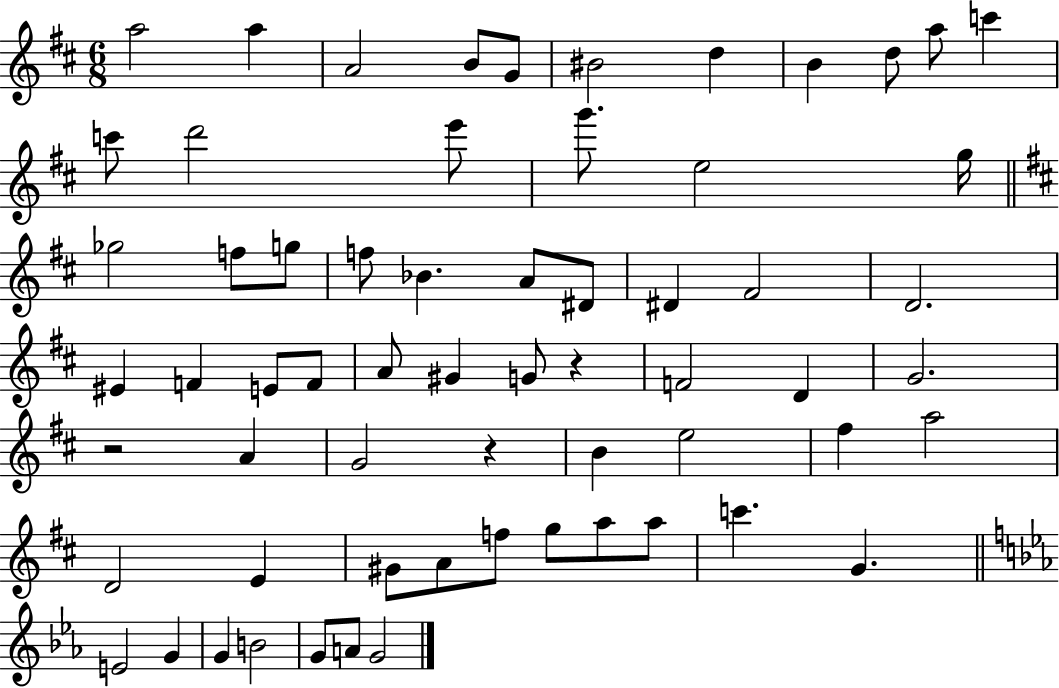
X:1
T:
M:6/8
L:1/8
K:D
a4 a2 | A4 B G | ^B4 d2 | B2 d a =c'2 |
=c' d'4 e' | g'3/2 e4 g/2 ||
K:Bm
_g4 =f =g | =f _B3 A ^D | ^D2 F4 | D6 |
^E2 =F2 =E =F | A ^G2 =G z2 | =F4 D2 | G6 |
z4 A2 | G4 z2 | B2 e4 | f2 a4 |
D4 E2 | ^G A =f =g a a | =c'3 G3 ||
K:Cm
=E4 G2 | G2 =B4 | G =A G4 |]